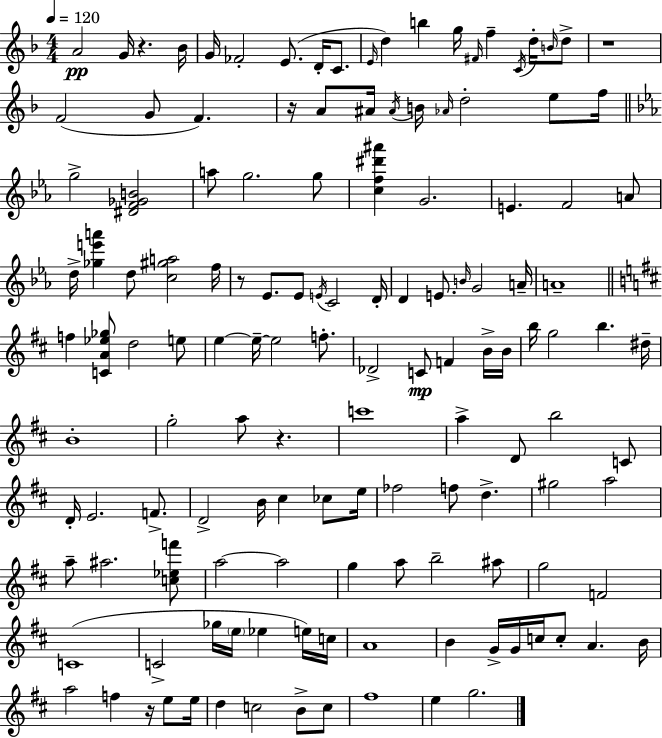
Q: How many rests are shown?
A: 6